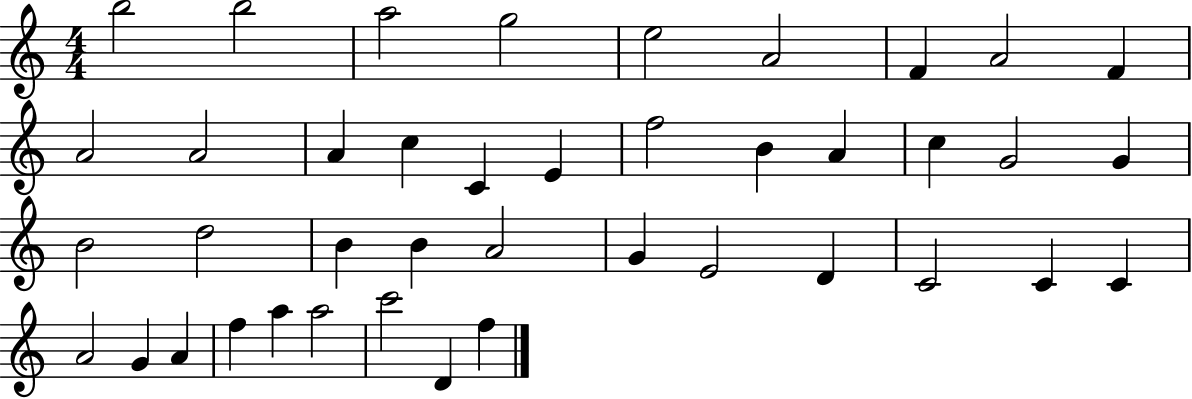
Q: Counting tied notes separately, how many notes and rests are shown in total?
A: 41